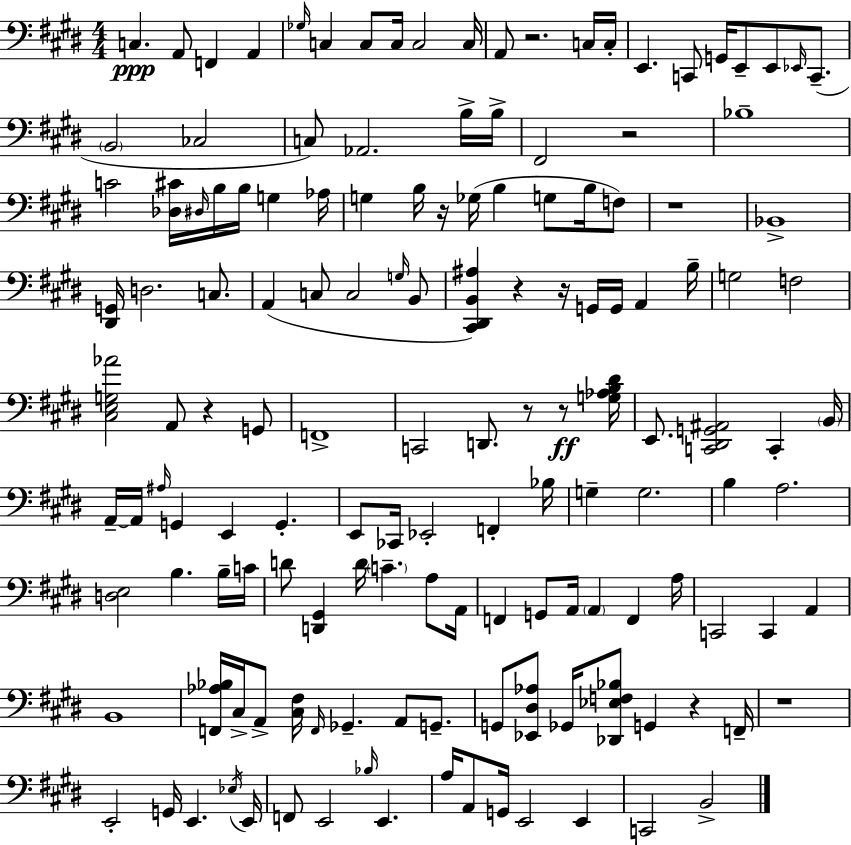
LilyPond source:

{
  \clef bass
  \numericTimeSignature
  \time 4/4
  \key e \major
  c4.\ppp a,8 f,4 a,4 | \grace { ges16 } c4 c8 c16 c2 c16 | a,8 r2. c16 c16-. | e,4. c,8 g,16 e,8-- e,8 \grace { ees,16 }( c,8.-- | \break \parenthesize b,2 ces2 | c8) aes,2. b16-> b16-> | fis,2 r2 | bes1-- | \break c'2 <des cis'>16 \grace { dis16 } b16 b16 g4 aes16 | g4 b16 r16 ges16( b4 g8 b16 f8) | r1 | bes,1-> | \break <dis, g,>16 d2. c8. | a,4( c8 c2 \grace { g16 } b,8 | <cis, dis, b, ais>4) r4 r16 g,16 g,16 a,4 b16-- | g2 f2 | \break <cis e g aes'>2 a,8 r4 g,8 | f,1-> | c,2 d,8. r8 r8\ff <g aes b dis'>16 | e,8. <c, dis, g, ais,>2 c,4-. \parenthesize b,16 | \break a,16--~ a,16 \grace { ais16 } g,4 e,4 g,4.-. | e,8 ces,16 ees,2-. f,4-. bes16 | g4-- g2. | b4 a2. | \break <d e>2 b4. b16-- c'16 | d'8 <d, gis,>4 d'16 \parenthesize c'4.-- a8 a,16 | f,4 g,8 a,16 \parenthesize a,4 f,4 a16 | c,2 c,4 a,4 | \break b,1 | <f, aes bes>16 cis16-> a,8-> <cis fis>16 \grace { f,16 } ges,4.-- a,8 g,8.-- | g,8 <ees, dis aes>8 ges,16 <des, ees f bes>8 g,4 r4 f,16-- | r1 | \break e,2-. g,16 e,4. \acciaccatura { ees16 } e,16 | f,8 e,2 \grace { bes16 } e,4. | a16 a,8 g,16 e,2 e,4 | c,2 b,2-> | \break \bar "|."
}